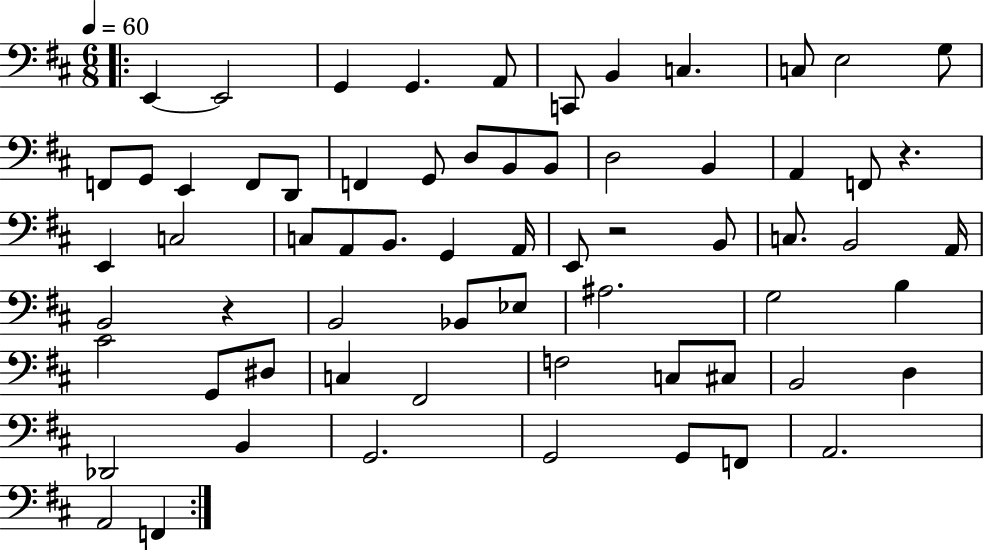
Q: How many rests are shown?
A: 3